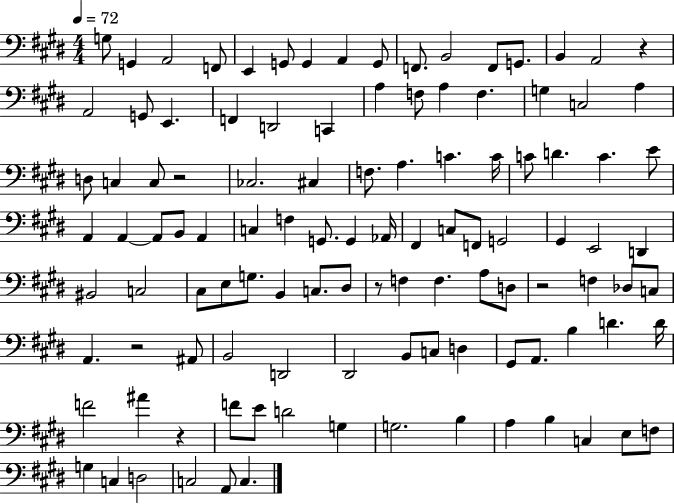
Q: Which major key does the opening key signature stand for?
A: E major